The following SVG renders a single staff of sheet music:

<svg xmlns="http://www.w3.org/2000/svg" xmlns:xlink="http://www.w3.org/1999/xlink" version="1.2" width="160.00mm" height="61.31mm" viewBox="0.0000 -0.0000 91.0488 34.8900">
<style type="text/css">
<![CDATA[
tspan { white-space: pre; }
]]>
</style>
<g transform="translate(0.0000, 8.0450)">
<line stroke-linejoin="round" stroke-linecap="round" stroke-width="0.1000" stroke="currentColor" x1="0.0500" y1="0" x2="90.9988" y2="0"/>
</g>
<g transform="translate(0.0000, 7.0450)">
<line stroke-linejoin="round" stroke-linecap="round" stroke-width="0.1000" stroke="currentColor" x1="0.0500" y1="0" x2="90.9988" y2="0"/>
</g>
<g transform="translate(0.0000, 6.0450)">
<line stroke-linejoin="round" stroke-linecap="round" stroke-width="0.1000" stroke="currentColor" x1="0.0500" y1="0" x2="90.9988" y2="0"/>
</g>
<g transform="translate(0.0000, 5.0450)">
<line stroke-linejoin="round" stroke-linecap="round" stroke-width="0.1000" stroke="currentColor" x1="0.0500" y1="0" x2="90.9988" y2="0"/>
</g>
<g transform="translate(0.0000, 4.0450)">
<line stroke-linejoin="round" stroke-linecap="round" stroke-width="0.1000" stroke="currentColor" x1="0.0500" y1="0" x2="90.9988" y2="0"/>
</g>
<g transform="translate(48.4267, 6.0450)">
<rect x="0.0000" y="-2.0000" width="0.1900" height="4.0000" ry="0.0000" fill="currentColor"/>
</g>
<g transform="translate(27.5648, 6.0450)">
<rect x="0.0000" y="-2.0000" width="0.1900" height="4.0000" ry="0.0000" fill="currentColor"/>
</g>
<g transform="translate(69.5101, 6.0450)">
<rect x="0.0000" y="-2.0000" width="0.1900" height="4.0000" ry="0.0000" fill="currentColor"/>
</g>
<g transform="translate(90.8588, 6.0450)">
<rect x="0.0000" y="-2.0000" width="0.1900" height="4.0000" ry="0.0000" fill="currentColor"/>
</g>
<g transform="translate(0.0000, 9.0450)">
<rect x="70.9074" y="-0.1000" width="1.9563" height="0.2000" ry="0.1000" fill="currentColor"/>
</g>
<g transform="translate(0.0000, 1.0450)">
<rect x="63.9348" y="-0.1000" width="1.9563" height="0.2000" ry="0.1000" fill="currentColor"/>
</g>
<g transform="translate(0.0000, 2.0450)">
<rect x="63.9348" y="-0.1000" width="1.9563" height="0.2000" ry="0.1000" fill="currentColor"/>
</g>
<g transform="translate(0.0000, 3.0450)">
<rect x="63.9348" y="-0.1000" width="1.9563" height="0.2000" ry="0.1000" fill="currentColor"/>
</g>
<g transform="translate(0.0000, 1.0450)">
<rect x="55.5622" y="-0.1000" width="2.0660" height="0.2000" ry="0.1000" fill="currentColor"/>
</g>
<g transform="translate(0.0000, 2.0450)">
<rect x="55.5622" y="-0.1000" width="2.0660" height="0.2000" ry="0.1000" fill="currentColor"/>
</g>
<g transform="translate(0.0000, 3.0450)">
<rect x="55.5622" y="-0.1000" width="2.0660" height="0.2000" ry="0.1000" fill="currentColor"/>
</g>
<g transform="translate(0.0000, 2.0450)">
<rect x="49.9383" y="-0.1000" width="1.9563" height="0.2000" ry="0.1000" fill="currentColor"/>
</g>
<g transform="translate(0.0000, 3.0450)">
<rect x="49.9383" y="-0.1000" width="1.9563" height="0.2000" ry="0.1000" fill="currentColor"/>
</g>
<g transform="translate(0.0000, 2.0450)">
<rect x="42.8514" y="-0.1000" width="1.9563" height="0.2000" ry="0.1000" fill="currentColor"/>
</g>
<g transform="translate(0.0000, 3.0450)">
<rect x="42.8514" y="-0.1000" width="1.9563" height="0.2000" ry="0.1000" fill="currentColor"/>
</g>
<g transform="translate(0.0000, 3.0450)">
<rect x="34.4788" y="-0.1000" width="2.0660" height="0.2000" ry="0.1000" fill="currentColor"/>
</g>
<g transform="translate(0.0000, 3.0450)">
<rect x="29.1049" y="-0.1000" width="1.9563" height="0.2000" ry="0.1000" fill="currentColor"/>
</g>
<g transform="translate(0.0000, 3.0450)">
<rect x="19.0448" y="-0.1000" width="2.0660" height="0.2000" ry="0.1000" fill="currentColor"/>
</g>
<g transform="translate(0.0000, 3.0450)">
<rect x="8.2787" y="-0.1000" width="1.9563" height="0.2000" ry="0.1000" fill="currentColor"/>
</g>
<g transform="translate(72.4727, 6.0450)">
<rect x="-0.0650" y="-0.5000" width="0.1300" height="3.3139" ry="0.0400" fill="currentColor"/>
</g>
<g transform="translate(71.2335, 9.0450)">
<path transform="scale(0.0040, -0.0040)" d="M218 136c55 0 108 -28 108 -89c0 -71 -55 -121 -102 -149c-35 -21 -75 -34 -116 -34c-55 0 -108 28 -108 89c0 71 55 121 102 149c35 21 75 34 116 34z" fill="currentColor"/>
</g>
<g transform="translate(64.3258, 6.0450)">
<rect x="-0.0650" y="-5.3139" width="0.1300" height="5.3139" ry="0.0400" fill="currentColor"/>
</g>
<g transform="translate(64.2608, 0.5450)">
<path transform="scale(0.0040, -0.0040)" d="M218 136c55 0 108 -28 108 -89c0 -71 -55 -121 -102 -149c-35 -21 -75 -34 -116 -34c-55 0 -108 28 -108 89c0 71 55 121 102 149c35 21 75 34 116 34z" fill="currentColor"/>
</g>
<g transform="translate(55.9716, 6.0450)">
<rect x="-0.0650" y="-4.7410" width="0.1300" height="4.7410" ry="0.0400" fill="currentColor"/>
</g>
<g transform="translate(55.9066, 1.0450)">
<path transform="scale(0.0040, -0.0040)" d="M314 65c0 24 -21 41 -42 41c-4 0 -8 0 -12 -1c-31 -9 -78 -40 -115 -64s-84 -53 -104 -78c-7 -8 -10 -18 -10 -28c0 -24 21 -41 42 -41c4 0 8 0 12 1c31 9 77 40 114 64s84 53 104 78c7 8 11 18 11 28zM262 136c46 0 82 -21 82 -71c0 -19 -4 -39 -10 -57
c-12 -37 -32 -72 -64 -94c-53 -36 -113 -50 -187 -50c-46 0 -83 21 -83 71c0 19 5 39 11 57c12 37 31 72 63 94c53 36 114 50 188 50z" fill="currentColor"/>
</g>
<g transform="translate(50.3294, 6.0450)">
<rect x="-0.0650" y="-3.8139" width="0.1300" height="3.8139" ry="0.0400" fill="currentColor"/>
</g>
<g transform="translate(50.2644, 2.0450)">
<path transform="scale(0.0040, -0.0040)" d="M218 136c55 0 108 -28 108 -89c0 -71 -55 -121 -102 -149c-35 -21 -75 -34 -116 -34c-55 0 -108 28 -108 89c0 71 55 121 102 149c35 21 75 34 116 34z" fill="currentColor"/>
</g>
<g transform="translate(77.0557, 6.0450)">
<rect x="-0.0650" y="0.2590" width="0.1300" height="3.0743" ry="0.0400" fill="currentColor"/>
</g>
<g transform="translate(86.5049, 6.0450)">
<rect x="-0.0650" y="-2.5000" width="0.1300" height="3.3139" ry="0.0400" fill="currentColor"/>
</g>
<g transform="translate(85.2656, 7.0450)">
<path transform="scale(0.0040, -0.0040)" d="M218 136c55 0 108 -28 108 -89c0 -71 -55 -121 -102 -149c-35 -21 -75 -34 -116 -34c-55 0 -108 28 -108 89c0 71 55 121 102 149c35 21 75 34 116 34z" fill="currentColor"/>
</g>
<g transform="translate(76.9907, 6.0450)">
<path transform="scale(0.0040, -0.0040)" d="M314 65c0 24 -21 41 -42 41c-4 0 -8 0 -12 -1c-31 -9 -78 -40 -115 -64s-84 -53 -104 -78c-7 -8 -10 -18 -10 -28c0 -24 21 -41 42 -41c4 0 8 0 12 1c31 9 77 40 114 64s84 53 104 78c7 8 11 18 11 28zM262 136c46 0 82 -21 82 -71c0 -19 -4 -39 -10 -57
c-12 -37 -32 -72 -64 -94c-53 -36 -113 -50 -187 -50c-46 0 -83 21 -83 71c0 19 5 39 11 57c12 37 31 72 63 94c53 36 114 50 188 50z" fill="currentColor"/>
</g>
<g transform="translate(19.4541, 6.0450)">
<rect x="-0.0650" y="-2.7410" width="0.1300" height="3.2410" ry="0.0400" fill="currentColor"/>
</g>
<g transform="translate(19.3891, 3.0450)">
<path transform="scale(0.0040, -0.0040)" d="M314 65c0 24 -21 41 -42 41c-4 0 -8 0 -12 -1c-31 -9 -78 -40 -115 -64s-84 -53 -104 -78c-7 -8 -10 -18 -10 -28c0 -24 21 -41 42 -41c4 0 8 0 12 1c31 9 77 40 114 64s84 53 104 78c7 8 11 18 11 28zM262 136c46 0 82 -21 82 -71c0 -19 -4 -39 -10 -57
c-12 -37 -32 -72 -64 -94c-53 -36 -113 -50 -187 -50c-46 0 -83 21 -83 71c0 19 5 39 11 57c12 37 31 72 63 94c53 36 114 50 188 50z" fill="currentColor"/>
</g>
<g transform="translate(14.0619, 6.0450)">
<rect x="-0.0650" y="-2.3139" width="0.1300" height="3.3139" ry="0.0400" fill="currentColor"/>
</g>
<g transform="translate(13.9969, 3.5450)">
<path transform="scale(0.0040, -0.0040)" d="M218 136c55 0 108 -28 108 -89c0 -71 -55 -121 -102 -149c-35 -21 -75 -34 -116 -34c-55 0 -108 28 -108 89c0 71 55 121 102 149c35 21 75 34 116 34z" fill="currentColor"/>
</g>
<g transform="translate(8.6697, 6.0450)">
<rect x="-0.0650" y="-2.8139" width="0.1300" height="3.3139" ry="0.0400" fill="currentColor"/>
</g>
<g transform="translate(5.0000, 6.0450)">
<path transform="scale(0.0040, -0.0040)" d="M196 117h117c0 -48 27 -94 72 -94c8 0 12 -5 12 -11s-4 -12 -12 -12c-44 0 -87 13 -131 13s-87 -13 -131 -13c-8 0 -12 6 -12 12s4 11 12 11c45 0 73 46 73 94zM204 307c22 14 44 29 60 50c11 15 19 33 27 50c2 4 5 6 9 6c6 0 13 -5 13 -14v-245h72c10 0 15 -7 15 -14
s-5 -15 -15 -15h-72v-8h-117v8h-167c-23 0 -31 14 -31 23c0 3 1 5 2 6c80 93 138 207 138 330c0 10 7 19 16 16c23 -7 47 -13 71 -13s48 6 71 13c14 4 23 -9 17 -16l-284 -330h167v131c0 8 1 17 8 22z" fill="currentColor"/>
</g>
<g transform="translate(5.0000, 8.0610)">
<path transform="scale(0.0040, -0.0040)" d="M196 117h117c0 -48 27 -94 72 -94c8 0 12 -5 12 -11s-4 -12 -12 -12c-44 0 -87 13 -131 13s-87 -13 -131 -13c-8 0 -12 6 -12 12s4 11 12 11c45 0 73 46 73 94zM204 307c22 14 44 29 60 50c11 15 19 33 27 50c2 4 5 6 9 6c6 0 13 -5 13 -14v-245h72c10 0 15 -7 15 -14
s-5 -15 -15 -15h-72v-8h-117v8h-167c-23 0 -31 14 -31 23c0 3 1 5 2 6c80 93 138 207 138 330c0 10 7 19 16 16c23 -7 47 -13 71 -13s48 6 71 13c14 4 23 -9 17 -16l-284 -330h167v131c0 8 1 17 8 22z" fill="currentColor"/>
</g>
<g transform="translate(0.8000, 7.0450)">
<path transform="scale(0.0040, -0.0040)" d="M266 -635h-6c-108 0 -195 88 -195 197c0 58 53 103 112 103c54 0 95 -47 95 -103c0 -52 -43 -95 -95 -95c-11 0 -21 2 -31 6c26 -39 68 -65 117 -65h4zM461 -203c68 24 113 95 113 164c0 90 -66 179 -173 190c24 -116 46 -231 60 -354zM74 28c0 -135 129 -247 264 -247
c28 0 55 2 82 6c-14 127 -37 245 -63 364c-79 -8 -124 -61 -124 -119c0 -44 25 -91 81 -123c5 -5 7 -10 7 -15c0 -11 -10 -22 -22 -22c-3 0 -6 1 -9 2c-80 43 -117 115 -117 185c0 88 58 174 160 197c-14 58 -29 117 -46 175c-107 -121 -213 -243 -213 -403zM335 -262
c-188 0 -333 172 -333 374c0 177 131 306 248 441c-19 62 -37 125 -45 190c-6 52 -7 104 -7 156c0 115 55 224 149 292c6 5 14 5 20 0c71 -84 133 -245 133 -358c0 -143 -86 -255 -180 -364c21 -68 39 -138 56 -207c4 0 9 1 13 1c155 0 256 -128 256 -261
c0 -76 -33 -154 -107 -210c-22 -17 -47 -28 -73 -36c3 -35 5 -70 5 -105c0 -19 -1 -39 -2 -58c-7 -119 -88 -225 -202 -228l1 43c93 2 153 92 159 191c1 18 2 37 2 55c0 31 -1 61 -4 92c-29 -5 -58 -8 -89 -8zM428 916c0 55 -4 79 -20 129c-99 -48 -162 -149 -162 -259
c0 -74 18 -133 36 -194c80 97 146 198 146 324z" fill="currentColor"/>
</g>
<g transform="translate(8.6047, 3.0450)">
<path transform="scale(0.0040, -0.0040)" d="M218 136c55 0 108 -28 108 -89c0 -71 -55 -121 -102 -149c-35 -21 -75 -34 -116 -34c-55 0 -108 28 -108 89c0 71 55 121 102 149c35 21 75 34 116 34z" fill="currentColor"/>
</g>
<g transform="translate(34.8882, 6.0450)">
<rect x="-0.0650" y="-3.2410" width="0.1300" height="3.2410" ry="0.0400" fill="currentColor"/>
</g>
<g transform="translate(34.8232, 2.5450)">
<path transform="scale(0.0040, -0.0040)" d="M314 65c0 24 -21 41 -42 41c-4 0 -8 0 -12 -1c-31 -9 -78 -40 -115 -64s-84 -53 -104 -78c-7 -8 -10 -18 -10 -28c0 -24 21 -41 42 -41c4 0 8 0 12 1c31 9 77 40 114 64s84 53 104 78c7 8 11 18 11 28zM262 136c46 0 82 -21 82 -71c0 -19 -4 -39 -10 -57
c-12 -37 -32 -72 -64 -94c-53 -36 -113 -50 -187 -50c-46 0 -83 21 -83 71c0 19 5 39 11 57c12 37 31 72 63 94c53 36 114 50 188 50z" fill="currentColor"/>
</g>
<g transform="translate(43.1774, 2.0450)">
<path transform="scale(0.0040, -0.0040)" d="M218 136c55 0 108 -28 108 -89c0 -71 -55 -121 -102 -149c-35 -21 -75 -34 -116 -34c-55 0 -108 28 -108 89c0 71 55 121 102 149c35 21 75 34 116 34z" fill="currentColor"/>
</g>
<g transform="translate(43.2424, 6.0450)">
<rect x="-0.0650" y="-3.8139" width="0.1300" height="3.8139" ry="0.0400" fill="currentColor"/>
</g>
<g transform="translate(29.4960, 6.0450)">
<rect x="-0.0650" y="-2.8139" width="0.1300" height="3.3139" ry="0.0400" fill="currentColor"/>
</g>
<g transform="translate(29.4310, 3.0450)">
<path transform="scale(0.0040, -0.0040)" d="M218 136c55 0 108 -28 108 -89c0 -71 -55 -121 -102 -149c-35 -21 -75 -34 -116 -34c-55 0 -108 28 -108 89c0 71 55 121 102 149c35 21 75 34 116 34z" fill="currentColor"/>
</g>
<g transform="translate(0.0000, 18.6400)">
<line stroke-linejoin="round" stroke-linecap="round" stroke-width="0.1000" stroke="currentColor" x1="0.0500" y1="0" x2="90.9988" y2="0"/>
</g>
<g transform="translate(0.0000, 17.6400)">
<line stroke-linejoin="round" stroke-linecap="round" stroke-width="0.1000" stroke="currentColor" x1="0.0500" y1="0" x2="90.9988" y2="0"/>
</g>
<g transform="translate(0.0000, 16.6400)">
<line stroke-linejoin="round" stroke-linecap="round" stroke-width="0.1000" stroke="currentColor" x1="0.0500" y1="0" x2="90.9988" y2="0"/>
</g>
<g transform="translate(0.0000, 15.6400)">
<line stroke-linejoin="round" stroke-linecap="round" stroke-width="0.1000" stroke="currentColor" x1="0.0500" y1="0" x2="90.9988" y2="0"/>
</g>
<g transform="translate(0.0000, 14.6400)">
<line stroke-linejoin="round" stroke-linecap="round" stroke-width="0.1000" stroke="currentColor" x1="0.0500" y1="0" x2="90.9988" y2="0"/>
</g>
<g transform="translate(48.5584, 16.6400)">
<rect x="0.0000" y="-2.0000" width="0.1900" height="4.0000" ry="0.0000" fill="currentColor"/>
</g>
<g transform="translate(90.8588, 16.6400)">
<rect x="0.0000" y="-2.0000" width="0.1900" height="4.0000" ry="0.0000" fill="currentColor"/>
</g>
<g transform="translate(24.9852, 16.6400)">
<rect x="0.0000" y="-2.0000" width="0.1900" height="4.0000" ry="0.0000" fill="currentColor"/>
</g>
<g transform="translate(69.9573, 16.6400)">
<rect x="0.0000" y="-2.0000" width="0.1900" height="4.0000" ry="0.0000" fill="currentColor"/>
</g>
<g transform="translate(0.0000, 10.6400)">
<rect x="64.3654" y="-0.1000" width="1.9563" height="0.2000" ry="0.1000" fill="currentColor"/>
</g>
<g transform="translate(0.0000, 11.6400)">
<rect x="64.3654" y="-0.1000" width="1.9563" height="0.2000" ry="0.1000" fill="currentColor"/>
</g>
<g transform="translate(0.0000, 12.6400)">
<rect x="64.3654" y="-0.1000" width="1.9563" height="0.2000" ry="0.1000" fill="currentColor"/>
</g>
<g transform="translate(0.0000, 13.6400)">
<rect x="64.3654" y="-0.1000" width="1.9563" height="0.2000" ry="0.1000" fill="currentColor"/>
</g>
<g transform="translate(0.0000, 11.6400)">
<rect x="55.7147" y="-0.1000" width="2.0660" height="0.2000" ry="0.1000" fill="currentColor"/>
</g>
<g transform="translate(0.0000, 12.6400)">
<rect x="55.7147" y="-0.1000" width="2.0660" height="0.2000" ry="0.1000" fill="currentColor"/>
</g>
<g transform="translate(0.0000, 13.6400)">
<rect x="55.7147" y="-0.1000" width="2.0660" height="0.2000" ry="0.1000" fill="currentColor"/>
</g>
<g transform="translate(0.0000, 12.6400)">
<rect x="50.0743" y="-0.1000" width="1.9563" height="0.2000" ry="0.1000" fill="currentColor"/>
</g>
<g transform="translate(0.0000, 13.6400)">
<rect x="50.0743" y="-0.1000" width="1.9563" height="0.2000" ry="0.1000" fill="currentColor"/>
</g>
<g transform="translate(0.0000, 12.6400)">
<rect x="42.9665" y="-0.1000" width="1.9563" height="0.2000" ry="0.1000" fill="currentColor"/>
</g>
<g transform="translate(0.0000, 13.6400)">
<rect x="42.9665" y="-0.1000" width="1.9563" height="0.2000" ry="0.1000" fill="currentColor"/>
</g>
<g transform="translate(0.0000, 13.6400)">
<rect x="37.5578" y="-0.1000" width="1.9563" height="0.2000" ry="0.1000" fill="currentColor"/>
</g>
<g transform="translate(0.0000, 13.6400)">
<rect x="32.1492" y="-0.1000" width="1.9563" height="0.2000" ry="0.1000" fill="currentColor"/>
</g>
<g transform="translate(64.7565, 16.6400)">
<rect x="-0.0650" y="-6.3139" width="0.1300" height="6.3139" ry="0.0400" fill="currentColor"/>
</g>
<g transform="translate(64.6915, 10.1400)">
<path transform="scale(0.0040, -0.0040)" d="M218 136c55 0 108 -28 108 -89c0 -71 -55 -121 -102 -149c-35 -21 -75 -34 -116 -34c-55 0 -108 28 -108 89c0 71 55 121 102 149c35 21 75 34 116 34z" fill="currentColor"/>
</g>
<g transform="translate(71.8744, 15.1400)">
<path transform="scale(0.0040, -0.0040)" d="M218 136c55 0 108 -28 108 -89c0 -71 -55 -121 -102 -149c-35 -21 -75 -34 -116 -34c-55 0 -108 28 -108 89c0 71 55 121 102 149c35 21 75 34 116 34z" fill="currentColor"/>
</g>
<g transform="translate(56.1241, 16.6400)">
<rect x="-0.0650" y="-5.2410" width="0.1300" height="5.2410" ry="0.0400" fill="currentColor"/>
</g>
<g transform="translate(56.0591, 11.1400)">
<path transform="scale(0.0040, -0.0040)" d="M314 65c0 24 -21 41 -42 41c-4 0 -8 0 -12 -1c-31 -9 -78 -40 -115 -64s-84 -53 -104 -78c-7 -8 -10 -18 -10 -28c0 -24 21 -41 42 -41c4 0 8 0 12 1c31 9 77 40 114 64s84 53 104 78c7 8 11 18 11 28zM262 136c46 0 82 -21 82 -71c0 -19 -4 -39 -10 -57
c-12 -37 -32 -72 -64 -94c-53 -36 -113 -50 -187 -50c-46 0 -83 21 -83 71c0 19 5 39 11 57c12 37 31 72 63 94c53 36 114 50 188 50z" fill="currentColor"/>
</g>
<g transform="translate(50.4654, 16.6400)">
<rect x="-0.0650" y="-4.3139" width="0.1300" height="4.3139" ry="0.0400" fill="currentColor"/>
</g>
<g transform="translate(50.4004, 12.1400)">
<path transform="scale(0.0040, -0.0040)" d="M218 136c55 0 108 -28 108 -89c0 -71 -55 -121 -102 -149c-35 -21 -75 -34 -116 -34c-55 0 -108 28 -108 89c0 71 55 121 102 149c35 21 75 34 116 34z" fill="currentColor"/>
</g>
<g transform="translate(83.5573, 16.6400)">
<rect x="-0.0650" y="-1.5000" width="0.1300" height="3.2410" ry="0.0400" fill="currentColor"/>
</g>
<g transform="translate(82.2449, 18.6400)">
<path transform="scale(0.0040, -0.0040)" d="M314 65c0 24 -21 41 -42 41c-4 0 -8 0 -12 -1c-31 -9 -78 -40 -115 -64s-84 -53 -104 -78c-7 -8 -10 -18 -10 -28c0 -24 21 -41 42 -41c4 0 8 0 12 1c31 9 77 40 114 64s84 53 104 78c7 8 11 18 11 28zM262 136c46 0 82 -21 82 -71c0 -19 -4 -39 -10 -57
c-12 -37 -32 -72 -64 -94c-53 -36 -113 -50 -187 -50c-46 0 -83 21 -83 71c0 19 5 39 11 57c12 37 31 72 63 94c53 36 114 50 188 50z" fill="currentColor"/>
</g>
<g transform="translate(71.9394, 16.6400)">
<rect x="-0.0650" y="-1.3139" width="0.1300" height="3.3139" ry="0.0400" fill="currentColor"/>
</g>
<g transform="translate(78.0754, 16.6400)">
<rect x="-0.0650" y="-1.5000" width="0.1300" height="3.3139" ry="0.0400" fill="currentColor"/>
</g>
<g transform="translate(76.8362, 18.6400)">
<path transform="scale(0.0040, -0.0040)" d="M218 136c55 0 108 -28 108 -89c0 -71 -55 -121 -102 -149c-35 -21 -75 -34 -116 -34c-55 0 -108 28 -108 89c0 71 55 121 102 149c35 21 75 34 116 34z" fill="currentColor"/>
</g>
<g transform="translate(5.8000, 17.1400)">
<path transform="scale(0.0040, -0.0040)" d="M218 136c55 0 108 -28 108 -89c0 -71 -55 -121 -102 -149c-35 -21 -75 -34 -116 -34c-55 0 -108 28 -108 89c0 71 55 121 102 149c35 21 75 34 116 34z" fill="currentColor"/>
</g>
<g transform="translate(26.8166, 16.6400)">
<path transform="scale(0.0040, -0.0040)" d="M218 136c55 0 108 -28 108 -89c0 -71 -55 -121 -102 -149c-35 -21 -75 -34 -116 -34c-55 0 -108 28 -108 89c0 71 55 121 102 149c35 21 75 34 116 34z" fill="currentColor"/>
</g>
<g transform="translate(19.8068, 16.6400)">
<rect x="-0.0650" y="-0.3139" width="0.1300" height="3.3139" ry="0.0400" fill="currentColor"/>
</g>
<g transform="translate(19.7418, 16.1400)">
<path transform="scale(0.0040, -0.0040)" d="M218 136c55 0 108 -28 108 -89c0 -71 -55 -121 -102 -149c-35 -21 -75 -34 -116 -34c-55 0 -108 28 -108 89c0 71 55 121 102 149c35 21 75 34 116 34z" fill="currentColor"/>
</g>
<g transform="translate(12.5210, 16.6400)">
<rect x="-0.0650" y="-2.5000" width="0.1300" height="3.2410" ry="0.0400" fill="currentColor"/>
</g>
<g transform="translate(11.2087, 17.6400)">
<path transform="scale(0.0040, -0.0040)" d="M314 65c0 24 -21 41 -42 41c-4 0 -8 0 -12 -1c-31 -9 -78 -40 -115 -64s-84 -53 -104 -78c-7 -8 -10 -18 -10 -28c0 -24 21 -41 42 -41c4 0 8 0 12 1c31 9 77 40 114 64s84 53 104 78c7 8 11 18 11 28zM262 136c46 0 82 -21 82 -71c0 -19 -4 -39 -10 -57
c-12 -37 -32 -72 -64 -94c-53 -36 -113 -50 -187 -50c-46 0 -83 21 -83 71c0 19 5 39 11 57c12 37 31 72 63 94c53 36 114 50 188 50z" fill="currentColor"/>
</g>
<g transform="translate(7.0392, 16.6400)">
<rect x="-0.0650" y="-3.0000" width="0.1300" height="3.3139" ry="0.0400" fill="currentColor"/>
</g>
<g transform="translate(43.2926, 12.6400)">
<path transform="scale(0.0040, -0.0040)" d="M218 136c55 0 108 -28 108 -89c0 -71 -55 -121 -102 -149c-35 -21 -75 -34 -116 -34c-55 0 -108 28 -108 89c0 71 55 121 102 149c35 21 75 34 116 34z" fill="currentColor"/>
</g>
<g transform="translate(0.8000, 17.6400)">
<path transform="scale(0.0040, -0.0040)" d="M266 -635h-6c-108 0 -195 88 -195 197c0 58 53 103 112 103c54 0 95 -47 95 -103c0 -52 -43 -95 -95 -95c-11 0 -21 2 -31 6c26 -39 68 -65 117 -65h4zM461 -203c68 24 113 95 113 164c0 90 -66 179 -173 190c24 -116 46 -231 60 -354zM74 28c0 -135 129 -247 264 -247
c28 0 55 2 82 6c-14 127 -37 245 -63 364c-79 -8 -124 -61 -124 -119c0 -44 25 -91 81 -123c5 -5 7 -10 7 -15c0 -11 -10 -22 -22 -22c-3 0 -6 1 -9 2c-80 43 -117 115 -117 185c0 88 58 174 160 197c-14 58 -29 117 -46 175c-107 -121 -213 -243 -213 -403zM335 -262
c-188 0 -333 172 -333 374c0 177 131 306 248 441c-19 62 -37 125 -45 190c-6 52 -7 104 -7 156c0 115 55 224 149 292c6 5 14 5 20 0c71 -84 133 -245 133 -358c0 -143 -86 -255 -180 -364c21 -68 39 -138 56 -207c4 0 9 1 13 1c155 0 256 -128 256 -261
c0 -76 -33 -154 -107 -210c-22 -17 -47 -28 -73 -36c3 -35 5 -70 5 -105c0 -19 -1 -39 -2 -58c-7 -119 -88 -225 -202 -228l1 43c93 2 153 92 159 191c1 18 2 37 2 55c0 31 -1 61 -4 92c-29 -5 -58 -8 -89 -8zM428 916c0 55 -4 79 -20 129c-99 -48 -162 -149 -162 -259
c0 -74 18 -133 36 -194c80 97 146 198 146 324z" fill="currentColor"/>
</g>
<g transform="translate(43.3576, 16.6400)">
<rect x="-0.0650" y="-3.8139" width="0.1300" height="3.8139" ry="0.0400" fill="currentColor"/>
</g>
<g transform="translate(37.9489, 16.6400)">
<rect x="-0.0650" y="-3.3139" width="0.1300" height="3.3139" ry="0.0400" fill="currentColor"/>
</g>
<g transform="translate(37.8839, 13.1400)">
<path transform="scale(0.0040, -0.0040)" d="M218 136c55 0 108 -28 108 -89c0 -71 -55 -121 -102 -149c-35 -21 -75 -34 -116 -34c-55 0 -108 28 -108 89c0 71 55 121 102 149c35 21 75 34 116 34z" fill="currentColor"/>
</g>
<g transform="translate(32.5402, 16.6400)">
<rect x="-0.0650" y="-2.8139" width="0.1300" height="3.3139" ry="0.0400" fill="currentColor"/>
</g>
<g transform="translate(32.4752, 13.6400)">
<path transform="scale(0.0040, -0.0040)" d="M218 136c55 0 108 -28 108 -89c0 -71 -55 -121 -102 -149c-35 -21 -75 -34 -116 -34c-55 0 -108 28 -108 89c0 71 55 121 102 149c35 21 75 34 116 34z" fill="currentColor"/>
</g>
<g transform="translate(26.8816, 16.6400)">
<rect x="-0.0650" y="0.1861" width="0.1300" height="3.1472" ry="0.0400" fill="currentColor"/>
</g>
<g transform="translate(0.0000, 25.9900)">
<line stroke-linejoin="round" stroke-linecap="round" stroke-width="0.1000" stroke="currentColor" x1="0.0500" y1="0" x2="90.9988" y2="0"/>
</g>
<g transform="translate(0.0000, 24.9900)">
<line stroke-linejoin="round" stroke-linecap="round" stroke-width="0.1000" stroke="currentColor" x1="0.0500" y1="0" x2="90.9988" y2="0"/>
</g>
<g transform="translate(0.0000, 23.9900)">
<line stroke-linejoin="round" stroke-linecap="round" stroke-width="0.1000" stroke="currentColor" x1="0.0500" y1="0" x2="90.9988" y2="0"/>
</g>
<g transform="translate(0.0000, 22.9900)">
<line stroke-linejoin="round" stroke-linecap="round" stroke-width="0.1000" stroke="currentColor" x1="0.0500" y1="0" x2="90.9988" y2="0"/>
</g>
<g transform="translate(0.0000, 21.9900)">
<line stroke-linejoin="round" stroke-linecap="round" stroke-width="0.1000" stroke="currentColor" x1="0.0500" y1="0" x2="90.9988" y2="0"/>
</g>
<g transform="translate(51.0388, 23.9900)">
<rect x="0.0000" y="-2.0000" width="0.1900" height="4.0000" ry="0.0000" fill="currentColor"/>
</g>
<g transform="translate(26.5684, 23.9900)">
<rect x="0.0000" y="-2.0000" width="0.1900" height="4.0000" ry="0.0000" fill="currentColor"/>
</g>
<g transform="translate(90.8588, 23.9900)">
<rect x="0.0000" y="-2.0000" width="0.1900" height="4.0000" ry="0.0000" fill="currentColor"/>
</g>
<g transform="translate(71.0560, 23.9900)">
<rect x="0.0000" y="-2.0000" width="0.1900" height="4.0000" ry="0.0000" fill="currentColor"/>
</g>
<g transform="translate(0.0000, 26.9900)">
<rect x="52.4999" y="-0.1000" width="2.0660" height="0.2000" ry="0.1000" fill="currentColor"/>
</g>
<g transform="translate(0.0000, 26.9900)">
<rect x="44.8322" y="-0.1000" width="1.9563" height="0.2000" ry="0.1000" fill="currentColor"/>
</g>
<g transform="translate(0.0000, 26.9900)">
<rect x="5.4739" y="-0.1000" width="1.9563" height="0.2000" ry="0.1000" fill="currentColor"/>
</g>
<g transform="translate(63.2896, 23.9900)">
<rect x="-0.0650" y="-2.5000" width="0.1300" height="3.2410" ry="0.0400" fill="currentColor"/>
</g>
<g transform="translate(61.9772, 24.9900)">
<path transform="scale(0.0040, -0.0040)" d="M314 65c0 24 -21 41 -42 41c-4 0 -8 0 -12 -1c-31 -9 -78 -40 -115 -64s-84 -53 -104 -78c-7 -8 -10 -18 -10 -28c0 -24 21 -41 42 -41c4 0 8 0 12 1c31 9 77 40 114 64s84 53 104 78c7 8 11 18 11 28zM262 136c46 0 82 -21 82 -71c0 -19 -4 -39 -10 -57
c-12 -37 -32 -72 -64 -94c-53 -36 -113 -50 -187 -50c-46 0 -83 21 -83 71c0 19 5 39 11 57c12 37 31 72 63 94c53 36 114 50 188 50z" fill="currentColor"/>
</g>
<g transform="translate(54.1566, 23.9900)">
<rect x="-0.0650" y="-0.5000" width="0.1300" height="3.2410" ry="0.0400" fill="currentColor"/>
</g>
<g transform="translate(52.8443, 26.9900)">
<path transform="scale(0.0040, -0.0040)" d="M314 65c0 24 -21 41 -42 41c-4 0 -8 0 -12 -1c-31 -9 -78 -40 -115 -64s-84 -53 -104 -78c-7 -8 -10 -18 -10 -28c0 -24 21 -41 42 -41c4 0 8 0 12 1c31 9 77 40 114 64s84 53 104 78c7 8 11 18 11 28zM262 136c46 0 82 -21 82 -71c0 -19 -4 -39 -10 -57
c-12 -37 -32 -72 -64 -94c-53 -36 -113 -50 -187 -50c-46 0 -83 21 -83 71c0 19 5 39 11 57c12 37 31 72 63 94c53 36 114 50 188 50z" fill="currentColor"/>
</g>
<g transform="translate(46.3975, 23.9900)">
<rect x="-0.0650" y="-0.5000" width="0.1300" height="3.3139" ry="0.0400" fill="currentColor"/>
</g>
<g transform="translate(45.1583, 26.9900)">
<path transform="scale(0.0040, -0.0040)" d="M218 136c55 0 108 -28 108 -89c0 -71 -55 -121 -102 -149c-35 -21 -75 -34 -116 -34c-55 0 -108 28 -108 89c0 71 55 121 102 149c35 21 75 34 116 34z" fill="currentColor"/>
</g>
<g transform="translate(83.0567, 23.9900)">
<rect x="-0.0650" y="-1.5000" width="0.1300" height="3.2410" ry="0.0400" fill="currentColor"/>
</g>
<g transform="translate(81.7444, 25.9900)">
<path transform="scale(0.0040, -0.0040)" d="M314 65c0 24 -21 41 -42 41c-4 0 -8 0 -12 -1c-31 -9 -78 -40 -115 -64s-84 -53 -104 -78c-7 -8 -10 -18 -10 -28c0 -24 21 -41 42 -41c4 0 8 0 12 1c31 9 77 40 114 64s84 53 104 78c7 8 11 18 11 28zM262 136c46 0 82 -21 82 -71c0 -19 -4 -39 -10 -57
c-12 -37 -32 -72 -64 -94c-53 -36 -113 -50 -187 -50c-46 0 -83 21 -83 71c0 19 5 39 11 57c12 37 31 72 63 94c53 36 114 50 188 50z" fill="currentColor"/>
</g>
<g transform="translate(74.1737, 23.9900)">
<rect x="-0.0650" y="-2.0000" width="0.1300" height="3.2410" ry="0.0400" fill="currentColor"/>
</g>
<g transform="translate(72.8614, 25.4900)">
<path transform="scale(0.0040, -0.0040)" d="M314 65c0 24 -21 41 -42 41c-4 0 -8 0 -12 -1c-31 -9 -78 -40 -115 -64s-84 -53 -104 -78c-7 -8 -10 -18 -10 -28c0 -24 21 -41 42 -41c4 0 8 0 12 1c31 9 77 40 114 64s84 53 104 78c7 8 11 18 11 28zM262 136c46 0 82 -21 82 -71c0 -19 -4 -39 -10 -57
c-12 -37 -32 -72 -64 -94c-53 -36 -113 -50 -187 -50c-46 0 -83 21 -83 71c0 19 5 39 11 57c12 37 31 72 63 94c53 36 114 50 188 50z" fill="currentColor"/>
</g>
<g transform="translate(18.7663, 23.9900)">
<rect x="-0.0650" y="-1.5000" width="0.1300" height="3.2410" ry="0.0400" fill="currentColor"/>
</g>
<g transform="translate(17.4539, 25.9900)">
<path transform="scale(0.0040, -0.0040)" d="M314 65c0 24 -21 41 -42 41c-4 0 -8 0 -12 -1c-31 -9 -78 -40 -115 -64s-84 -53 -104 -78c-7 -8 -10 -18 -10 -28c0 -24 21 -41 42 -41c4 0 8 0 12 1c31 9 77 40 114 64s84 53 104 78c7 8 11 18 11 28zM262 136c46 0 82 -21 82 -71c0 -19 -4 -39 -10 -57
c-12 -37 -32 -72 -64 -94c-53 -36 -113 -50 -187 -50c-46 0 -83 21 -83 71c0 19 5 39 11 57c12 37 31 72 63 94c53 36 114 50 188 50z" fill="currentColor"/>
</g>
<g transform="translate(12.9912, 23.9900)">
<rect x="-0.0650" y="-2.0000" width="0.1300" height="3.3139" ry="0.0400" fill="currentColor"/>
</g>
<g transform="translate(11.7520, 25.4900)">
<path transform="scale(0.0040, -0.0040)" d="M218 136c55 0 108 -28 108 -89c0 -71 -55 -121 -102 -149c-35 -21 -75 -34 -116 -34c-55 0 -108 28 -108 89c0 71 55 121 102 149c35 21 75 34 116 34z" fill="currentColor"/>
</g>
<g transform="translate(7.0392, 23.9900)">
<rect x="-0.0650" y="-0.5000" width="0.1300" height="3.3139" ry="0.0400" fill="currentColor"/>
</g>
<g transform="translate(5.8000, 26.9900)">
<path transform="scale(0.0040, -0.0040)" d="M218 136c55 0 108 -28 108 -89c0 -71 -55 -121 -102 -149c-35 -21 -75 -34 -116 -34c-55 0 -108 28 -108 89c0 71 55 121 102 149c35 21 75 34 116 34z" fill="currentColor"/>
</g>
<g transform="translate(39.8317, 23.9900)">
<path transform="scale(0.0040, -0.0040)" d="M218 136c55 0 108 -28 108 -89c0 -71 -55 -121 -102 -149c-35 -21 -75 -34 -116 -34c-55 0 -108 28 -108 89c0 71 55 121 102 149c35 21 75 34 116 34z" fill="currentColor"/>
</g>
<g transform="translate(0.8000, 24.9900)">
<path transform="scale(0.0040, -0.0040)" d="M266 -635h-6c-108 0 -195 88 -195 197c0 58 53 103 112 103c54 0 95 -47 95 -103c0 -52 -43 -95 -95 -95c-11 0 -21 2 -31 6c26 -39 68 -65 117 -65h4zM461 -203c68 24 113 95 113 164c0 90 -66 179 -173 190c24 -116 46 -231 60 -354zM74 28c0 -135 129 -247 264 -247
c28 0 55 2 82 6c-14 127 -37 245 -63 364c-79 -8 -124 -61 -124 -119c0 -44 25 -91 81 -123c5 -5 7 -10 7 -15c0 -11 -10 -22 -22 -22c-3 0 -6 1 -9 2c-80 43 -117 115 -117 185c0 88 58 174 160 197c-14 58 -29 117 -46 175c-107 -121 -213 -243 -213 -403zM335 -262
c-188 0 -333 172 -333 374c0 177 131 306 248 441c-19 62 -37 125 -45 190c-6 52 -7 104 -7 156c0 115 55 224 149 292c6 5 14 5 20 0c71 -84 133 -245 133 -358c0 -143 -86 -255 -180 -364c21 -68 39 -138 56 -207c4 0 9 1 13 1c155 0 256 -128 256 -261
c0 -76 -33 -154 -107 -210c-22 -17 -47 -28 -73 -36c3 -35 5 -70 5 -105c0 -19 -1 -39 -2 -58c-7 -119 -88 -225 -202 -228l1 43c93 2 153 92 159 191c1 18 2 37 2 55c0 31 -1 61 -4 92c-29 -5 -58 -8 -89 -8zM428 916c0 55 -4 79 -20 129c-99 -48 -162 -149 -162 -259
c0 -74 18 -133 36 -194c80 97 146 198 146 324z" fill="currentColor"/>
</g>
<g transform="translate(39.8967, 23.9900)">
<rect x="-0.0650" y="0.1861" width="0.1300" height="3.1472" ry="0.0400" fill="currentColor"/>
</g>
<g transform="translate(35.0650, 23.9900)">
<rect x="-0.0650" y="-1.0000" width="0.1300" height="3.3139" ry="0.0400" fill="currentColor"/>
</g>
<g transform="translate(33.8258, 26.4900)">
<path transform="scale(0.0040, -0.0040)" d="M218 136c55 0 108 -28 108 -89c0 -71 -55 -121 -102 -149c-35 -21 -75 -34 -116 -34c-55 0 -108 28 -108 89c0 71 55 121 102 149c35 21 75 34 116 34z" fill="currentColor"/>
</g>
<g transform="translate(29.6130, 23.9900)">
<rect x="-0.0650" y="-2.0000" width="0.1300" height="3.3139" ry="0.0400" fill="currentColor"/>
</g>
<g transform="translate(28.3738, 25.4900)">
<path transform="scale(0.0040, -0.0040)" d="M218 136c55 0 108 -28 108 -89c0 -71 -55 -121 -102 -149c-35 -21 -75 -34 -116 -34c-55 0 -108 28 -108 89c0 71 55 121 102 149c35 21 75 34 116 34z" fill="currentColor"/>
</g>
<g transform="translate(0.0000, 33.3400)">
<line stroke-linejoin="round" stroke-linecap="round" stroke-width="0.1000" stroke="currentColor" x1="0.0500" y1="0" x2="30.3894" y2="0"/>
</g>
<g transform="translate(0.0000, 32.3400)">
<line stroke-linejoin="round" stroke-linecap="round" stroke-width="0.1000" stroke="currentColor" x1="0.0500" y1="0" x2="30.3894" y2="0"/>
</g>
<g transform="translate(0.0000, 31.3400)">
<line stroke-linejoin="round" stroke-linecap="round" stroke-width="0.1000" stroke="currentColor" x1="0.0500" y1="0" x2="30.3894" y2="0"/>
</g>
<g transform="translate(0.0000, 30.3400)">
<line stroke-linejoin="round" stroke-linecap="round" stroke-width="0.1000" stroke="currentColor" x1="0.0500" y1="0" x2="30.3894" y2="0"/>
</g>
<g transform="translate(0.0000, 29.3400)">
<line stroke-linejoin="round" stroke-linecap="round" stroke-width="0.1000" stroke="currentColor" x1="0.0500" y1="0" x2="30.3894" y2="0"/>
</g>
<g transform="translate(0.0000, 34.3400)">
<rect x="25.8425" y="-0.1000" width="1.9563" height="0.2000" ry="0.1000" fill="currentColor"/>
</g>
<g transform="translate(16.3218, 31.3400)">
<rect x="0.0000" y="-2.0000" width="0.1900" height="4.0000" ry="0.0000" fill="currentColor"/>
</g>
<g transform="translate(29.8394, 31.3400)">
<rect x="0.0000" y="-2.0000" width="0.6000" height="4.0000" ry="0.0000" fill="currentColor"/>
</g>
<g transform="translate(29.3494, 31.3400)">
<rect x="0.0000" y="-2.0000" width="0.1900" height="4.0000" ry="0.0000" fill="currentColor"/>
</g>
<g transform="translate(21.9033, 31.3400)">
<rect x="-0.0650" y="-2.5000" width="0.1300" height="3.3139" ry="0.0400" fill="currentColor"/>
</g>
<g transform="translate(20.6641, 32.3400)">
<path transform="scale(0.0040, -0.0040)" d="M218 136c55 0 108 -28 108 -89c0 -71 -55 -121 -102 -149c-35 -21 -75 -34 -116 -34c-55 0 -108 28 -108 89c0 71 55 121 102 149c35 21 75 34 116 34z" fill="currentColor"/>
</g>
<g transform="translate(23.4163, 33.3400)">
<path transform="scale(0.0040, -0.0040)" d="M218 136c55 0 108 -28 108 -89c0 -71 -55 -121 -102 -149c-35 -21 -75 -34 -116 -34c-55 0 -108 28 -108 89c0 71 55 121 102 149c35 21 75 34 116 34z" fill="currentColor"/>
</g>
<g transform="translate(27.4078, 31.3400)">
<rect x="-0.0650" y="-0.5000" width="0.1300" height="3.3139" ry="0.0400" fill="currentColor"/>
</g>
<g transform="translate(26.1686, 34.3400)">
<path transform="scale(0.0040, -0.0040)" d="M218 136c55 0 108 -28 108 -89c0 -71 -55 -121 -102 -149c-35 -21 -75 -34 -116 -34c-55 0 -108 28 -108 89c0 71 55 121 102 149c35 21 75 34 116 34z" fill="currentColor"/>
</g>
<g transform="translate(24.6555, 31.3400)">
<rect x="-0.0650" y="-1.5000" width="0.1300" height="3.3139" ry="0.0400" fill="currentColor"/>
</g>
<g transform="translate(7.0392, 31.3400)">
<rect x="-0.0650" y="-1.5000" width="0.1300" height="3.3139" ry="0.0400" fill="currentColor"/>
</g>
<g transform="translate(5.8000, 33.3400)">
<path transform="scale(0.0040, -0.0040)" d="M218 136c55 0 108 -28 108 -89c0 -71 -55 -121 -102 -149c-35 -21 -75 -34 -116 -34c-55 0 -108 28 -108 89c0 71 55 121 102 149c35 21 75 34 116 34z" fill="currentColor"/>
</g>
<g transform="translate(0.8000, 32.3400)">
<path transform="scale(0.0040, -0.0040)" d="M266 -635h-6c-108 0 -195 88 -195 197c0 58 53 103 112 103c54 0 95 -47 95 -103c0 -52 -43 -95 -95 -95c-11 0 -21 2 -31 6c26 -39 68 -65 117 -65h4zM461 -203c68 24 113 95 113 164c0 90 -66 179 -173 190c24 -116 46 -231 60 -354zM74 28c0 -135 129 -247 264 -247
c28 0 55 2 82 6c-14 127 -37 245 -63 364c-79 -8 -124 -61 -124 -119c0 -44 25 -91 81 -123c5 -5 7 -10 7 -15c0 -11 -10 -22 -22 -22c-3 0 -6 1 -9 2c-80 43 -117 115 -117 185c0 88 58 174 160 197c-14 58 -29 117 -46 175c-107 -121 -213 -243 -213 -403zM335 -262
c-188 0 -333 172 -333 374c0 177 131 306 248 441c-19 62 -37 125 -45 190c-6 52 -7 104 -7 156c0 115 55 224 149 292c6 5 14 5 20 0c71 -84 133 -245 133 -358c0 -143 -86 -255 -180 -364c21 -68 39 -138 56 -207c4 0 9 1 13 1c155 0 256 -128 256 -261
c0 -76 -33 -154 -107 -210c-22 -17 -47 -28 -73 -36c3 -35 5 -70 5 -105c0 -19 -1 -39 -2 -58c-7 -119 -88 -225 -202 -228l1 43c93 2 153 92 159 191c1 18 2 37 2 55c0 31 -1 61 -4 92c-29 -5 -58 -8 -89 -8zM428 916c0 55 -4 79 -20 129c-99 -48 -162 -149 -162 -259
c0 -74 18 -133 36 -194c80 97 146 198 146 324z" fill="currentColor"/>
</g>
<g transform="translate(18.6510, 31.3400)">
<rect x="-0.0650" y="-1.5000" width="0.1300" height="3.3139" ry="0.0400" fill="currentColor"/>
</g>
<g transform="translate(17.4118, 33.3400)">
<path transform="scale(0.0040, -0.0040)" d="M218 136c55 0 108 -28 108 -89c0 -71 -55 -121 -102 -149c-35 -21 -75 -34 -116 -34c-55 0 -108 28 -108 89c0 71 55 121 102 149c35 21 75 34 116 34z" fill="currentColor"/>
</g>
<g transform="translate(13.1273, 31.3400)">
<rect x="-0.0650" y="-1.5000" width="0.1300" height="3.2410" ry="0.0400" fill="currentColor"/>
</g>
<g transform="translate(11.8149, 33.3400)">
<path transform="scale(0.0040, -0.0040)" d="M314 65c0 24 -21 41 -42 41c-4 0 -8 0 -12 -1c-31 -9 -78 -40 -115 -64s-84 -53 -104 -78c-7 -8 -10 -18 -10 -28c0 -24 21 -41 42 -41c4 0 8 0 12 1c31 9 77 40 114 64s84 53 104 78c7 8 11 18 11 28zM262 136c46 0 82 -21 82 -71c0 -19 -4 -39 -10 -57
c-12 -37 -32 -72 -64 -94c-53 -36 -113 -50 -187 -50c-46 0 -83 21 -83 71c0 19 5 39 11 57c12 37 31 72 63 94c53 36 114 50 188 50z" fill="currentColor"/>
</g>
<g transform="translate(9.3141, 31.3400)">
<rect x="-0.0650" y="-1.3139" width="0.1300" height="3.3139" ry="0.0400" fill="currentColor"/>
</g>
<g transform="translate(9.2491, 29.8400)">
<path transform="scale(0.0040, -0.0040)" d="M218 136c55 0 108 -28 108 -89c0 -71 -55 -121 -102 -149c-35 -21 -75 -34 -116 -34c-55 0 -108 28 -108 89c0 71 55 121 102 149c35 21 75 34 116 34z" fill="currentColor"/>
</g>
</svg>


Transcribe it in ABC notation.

X:1
T:
M:4/4
L:1/8
K:C
a2 g2 a4 | a2 b4 c'2 | c'2 e'4 f'2 | C2 B4 G2 |
A2 G4 c2 | B2 a2 b2 c'2 | d'2 f'4 a'2 | e2 E2 E4 |
C2 F2 E4 | F2 D2 B2 C2 | C4 G4 | F4 E4 |
E2 e2 E4 | E2 G2 E2 C2 |]